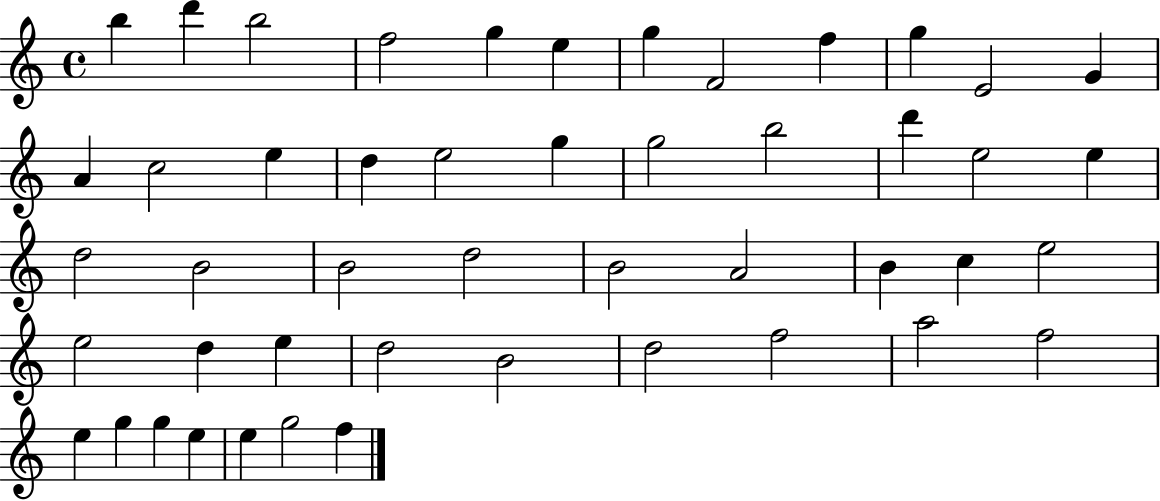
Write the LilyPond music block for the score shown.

{
  \clef treble
  \time 4/4
  \defaultTimeSignature
  \key c \major
  b''4 d'''4 b''2 | f''2 g''4 e''4 | g''4 f'2 f''4 | g''4 e'2 g'4 | \break a'4 c''2 e''4 | d''4 e''2 g''4 | g''2 b''2 | d'''4 e''2 e''4 | \break d''2 b'2 | b'2 d''2 | b'2 a'2 | b'4 c''4 e''2 | \break e''2 d''4 e''4 | d''2 b'2 | d''2 f''2 | a''2 f''2 | \break e''4 g''4 g''4 e''4 | e''4 g''2 f''4 | \bar "|."
}